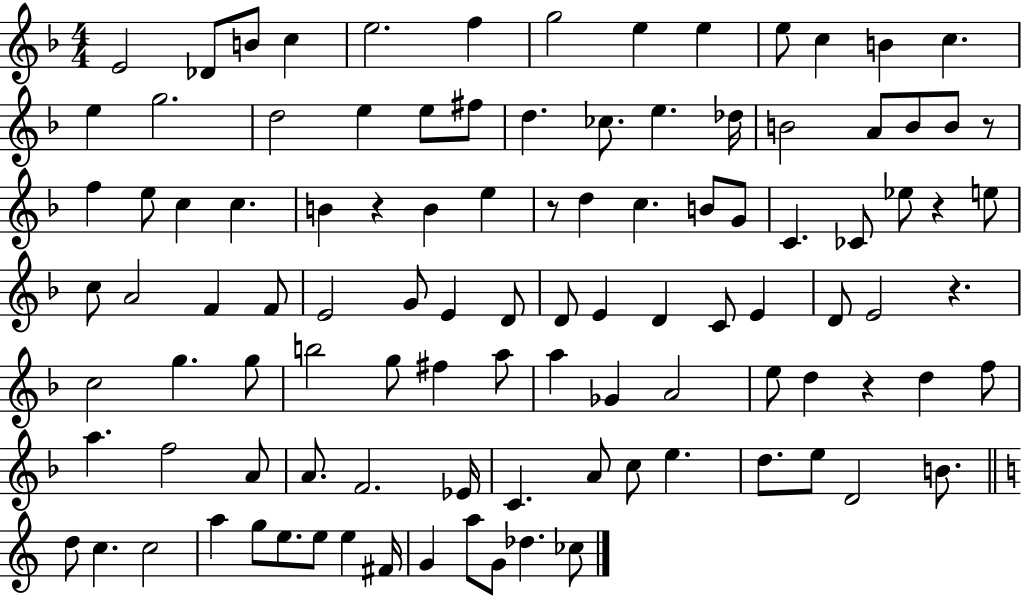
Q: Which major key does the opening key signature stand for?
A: F major